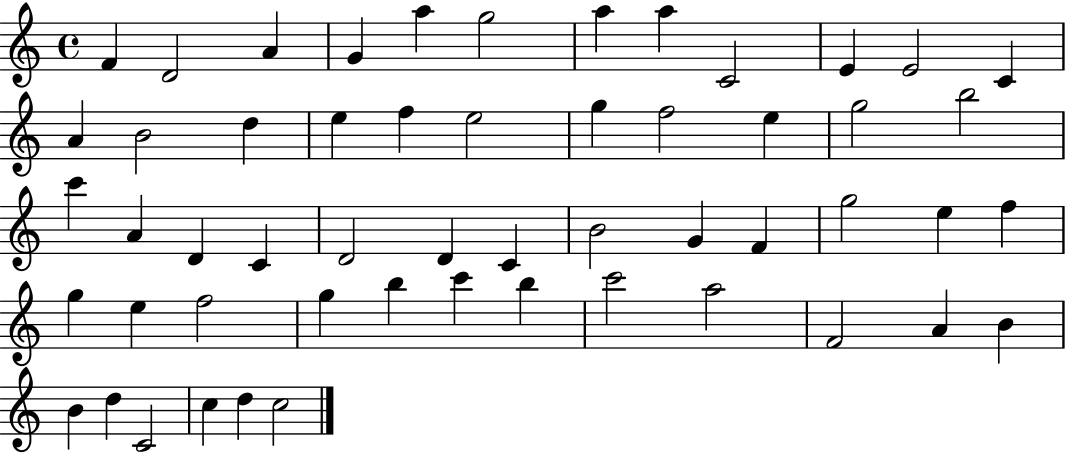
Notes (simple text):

F4/q D4/h A4/q G4/q A5/q G5/h A5/q A5/q C4/h E4/q E4/h C4/q A4/q B4/h D5/q E5/q F5/q E5/h G5/q F5/h E5/q G5/h B5/h C6/q A4/q D4/q C4/q D4/h D4/q C4/q B4/h G4/q F4/q G5/h E5/q F5/q G5/q E5/q F5/h G5/q B5/q C6/q B5/q C6/h A5/h F4/h A4/q B4/q B4/q D5/q C4/h C5/q D5/q C5/h